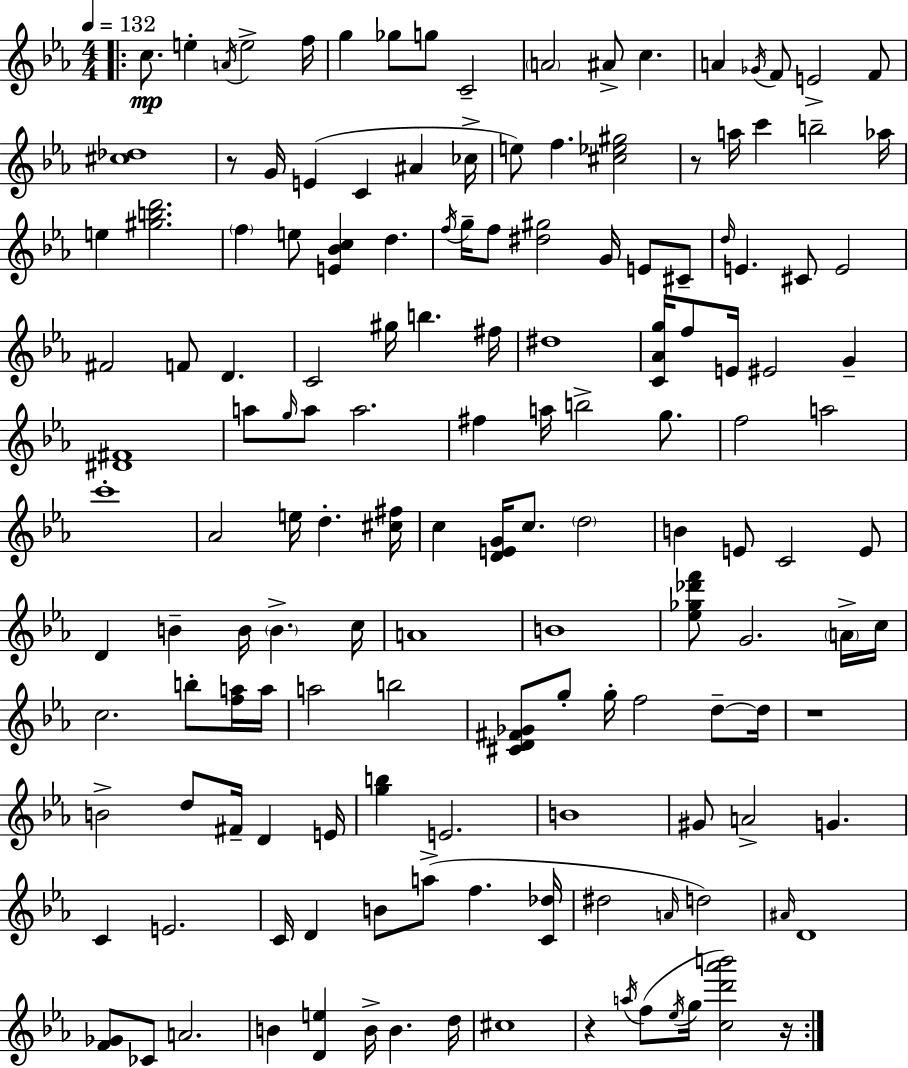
X:1
T:
M:4/4
L:1/8
Q:1/4=132
K:Cm
|: !mp!c3/2 .=e2 {/=A/2} !accent!=e4 f/2 | g2 _g =g !tenuto!C4 | =A4 !accent!^A c3 | =A2 {/_G/2} F !accent!=E4 F |
[^c_d]8 | z G/2 (=E2 C2 ^A2 !accent!_c/2 | =e) f3 [^c_e^g]4 | z =a/2 c'2 !tenuto!=b4 _a/2 |
=e2 [^g=bd']6 | f2 =e [=EBc]2 d3 | {/f/2} !tenuto!g/2 f [^d^g]4 =G/2 =E !tenuto!^C | {d/2} =E3 ^C =E4 |
^F4 =F D3 | C4 ^g/2 =b3 ^f/2 | ^d8 | [CAg]/2 f =E/2 ^E4 !tenuto!G2 |
[^D^F]8 | =a {g/2} =a =a6 | ^f2 =a/2 !accent!=b4 g3/2 | f4 =a4 |
.c'8 | A4 =e/2 .d3 [^c^f]/2 | c2 [D=EG]/2 c3/2 d4 | =B2 =E C4 =E |
D2 !tenuto!=B2 =B/2 !accent!=B3 c/2 | =A8 | =B8 | [e_g_d'f'] =G6 !accent!=A/2 c/2 |
c6 .=b [f=a]/2 =a/2 | =a4 =b4 | [^CD^F_G] .=g .=g/2 =f4 !tenuto!d- d/2 | z8 |
!accent!=B4 d !tenuto!^F/2 D2 =E/2 | [g=b]2 =E6 | =B8 | ^G !accent!=A4 =G3 |
C2 =E6 | C/2 D2 =B (!accent!=a f3 [C_d]/2 | ^d4 {=A/2} =d4) | {^A/2} D8 |
[F_G] _C =A6 | =B2 [D=e]2 !accent!=B/2 =B3 d/2 | ^c8 | z2 {/=a/2} (f {/e/2} g/2 [cd'_a'=b']4) z/2 :|